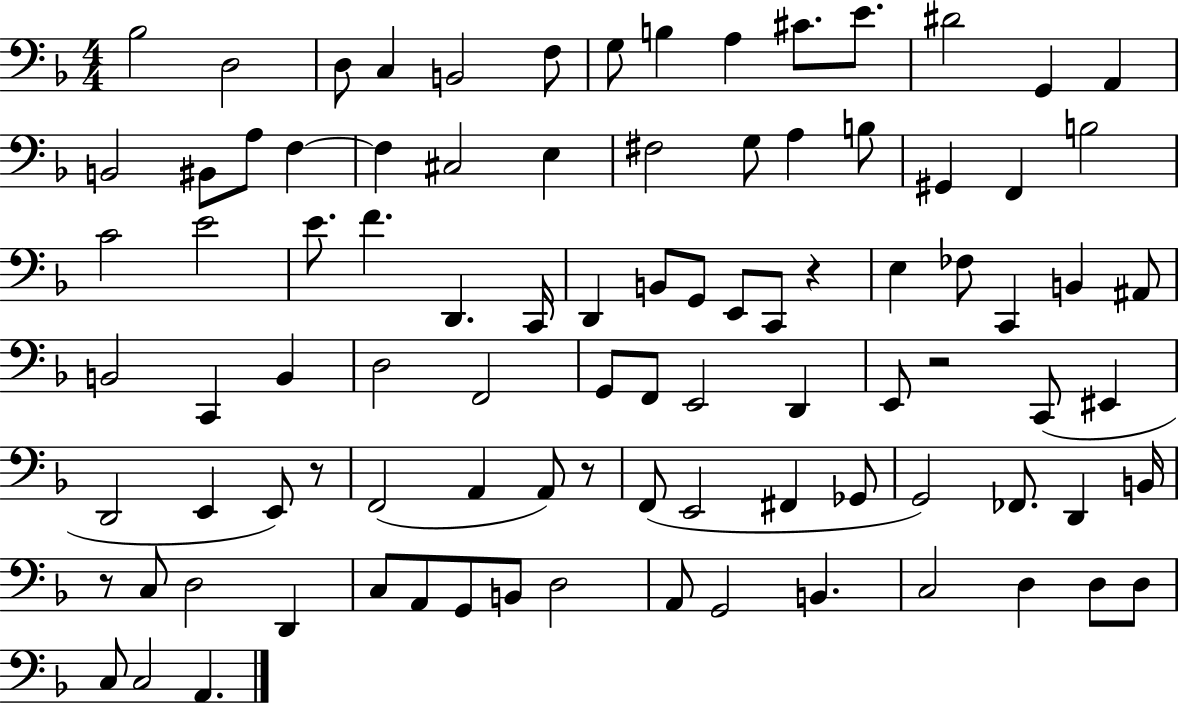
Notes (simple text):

Bb3/h D3/h D3/e C3/q B2/h F3/e G3/e B3/q A3/q C#4/e. E4/e. D#4/h G2/q A2/q B2/h B#2/e A3/e F3/q F3/q C#3/h E3/q F#3/h G3/e A3/q B3/e G#2/q F2/q B3/h C4/h E4/h E4/e. F4/q. D2/q. C2/s D2/q B2/e G2/e E2/e C2/e R/q E3/q Fb3/e C2/q B2/q A#2/e B2/h C2/q B2/q D3/h F2/h G2/e F2/e E2/h D2/q E2/e R/h C2/e E#2/q D2/h E2/q E2/e R/e F2/h A2/q A2/e R/e F2/e E2/h F#2/q Gb2/e G2/h Fb2/e. D2/q B2/s R/e C3/e D3/h D2/q C3/e A2/e G2/e B2/e D3/h A2/e G2/h B2/q. C3/h D3/q D3/e D3/e C3/e C3/h A2/q.